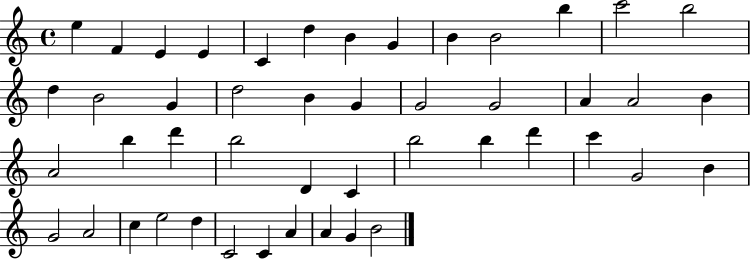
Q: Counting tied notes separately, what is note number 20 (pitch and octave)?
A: G4